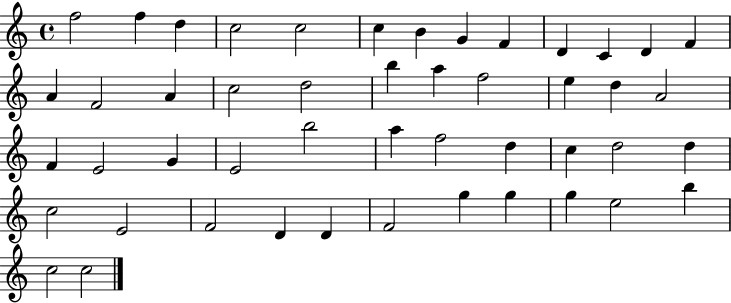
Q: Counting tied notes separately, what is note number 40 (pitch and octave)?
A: D4